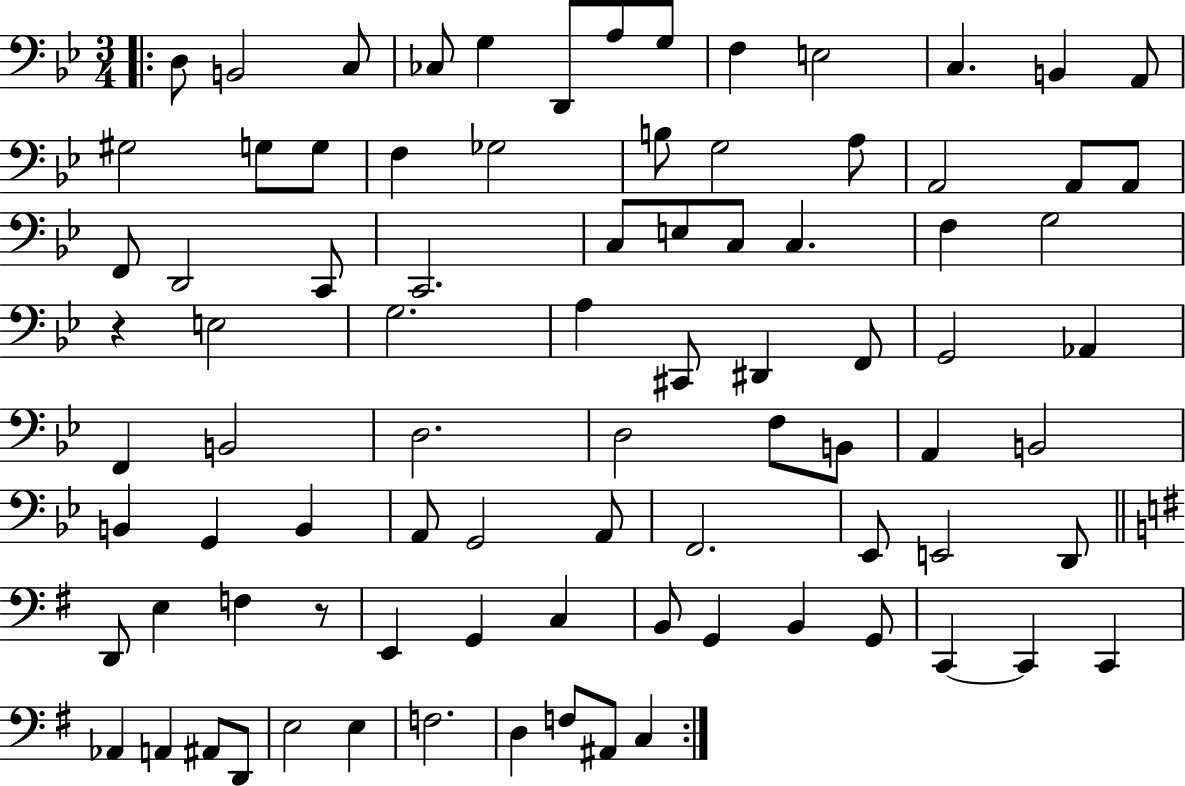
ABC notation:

X:1
T:
M:3/4
L:1/8
K:Bb clef=bass
|: D, =B,,4 C, | _C, G,2 D,, A, G, | F,2 =E,4 | C,3 =B,,2 A,, |
^G,4 =G, =G, | F,2 _G,4 | =B, G,4 A, | A,,4 A,, A,, |
F,, D,,4 C,, | C,,6 | C, =E, C, C,3 | F,2 G,4 |
z2 =E,4 | G,6 | A,2 ^C,, ^D,,2 F,, | G,,4 _A,,2 |
F,,2 =B,,4 | D,6 | D,4 F, =B,, | A,,2 =B,,4 |
=B,,2 G,,2 =B,,2 | A,, G,,4 A,, | F,,6 | E,, =E,,4 D,, ||
K:Em clef=bass
D,, E,2 =F,2 z | E,,2 G,,2 C,2 | B,, G,,2 B,,2 G,, | C,,2- C,,2 C,,2 |
_A,,2 =A,,2 ^A,, D,, | E,4 E,2 | =F,6 | D,2 =F, ^A,, C,2 :|